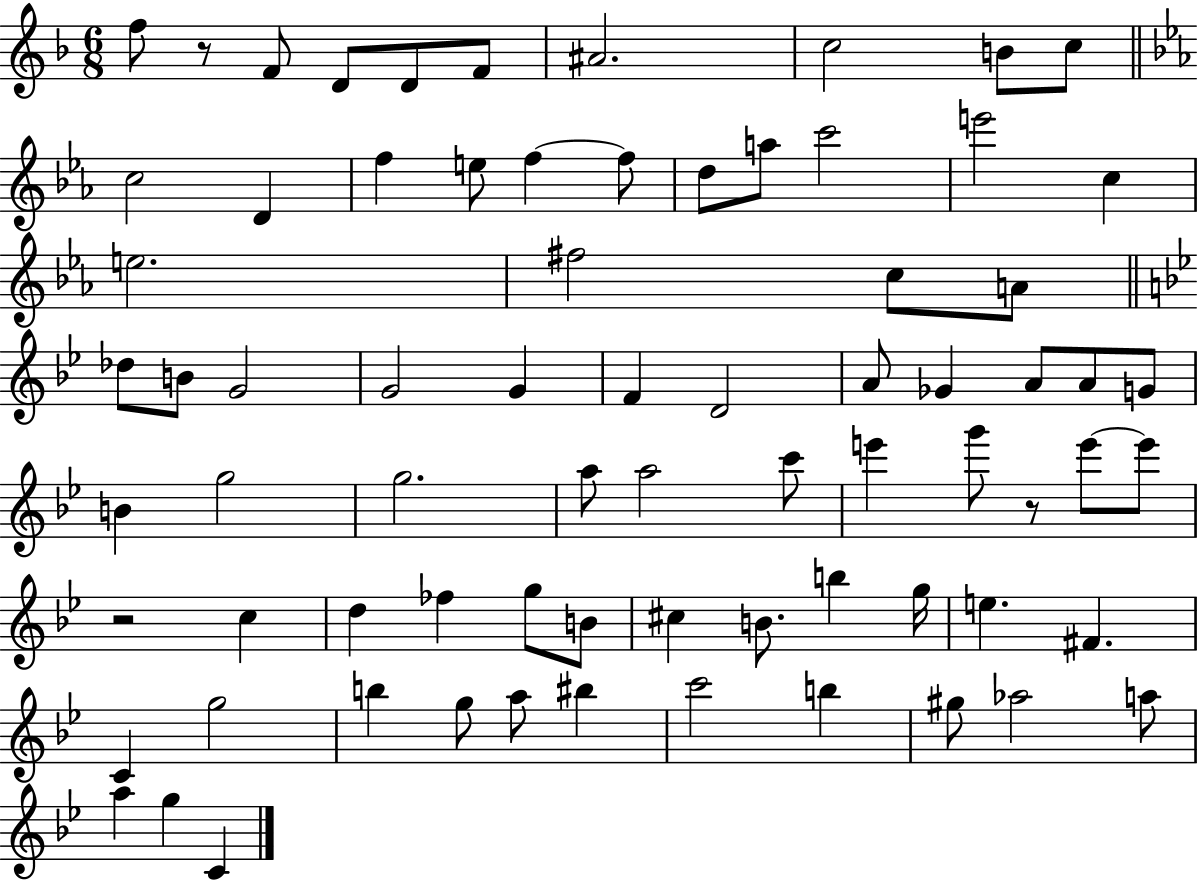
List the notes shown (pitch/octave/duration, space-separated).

F5/e R/e F4/e D4/e D4/e F4/e A#4/h. C5/h B4/e C5/e C5/h D4/q F5/q E5/e F5/q F5/e D5/e A5/e C6/h E6/h C5/q E5/h. F#5/h C5/e A4/e Db5/e B4/e G4/h G4/h G4/q F4/q D4/h A4/e Gb4/q A4/e A4/e G4/e B4/q G5/h G5/h. A5/e A5/h C6/e E6/q G6/e R/e E6/e E6/e R/h C5/q D5/q Fb5/q G5/e B4/e C#5/q B4/e. B5/q G5/s E5/q. F#4/q. C4/q G5/h B5/q G5/e A5/e B#5/q C6/h B5/q G#5/e Ab5/h A5/e A5/q G5/q C4/q